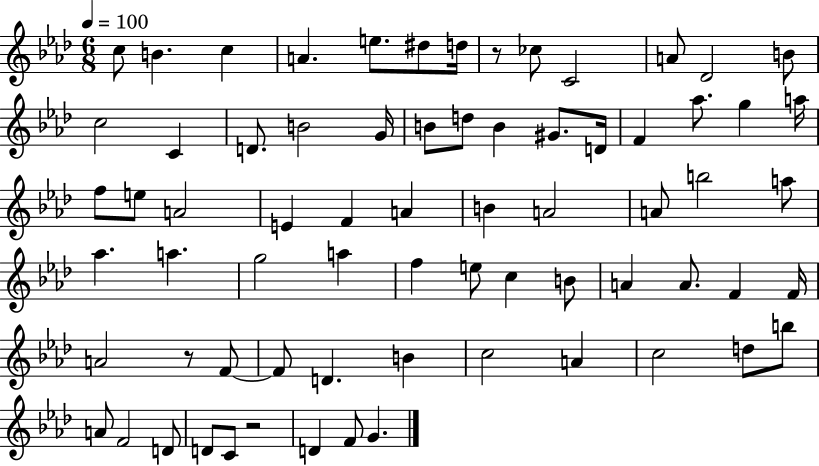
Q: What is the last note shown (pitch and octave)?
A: G4